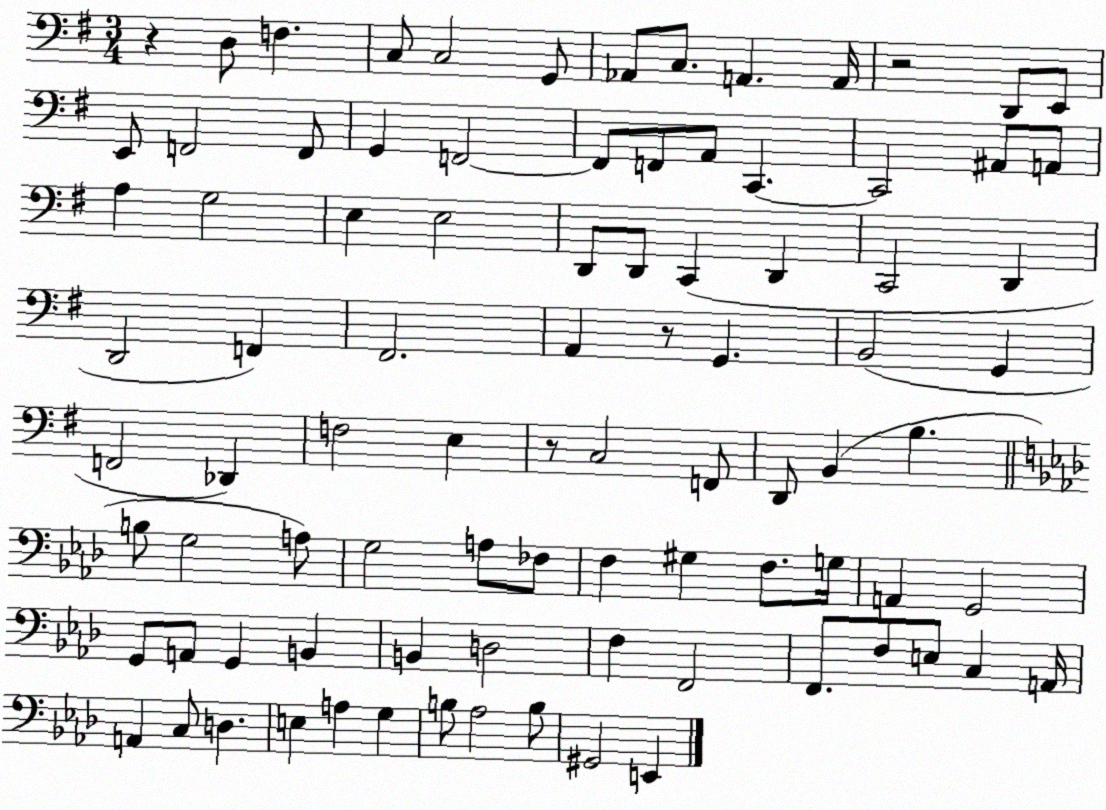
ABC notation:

X:1
T:
M:3/4
L:1/8
K:G clef=bass
z2 D, =F,3 | C, C,4 G,, | _A,, C,3/2 =A,,3 =A,,/2 | z4 D,, E,, |
E,, =F,,4 =F,, | G,,2 =F,,4- | =F,, =F,, A,, C,,3- | C,,4 ^A,, =A,, |
A,2 G,4 | E,2 E,4 | D,, D,, (C,,2 D,,2 | C,,4 D,,2 |
D,,4 =F,,2) | F,,6 | A,,2 z G,,3 | (B,,4 G,,2 |
=F,,4 _D,,2) | =F,4 E,2 | z C,4 =F,, | D,, (B,,2 B,3 ||
K:Ab clef=bass
=B, G,4 =A,) | G,4 =A, _F, | F,2 ^G,2 F,3/2 =G,/2 | =A,,2 G,,4 |
G,, =A,, G,,2 =B,,2 | =B,,2 =D,4 | F,2 F,,4 | F,,3/2 F, =E, C,2 =A,,/2 |
=A,,2 C, =D,3 | =E,2 =A,2 G,2 | =B, A,4 =B, | ^G,,4 =E,,2 |]